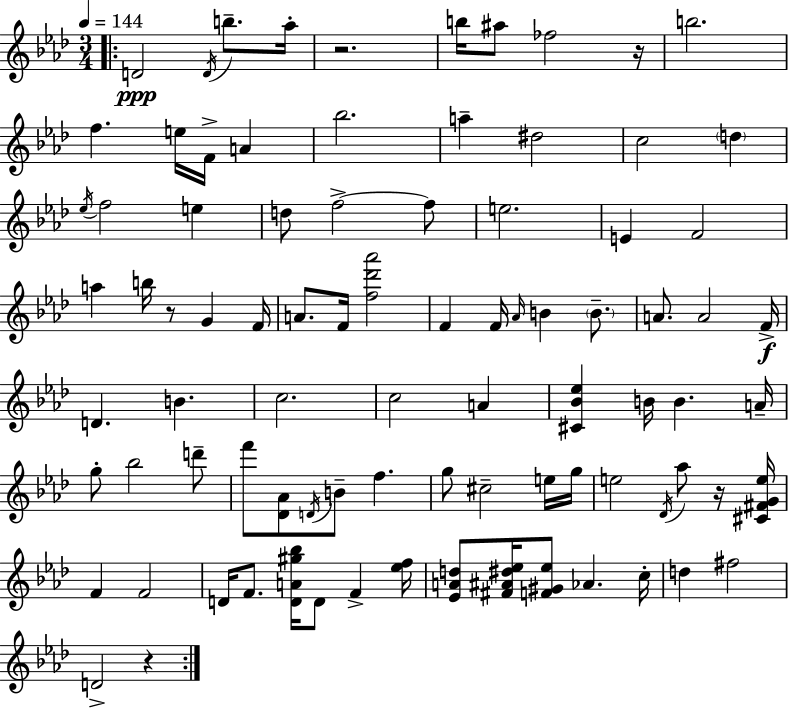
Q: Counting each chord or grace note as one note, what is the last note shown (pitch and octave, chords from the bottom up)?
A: D4